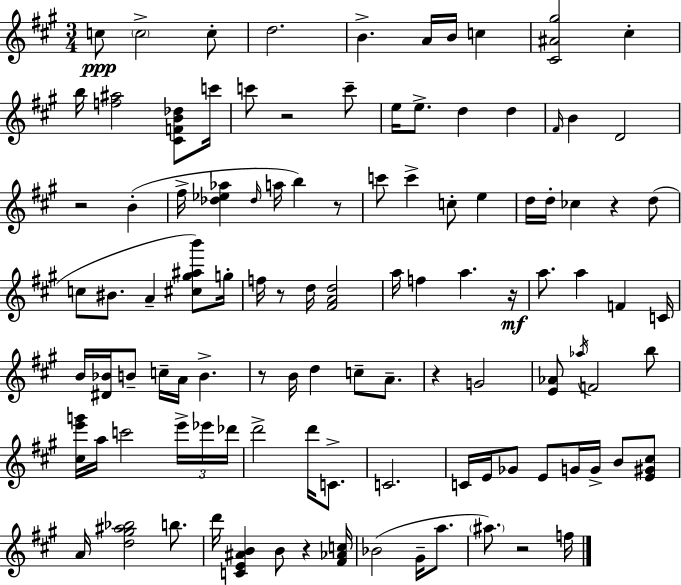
{
  \clef treble
  \numericTimeSignature
  \time 3/4
  \key a \major
  c''8\ppp \parenthesize c''2-> c''8-. | d''2. | b'4.-> a'16 b'16 c''4 | <cis' ais' gis''>2 cis''4-. | \break b''16 <f'' ais''>2 <cis' f' b' des''>8 c'''16 | c'''8 r2 c'''8-- | e''16 e''8.-> d''4 d''4 | \grace { fis'16 } b'4 d'2 | \break r2 b'4-.( | fis''16-> <des'' ees'' aes''>4 \grace { des''16 } a''16 b''4) r8 | c'''8 c'''4-> c''8-. e''4 | d''16 d''16-. ces''4 r4 d''8( | \break c''8 bis'8. a'4-- <cis'' gis'' ais'' b'''>8) g''16-. | f''16 r8 d''16 <fis' a' d''>2 | a''16 f''4 a''4. r16\mf | a''8. a''4 f'4 c'16 | \break b'16 <dis' bes'>16 b'8-- c''16-- a'16 b'4.-> | r8 b'16 d''4 c''8-- a'8.-- | r4 g'2 | <e' aes'>8 \acciaccatura { aes''16 } f'2 b''8 | \break <cis'' e''' g'''>16 a''16 c'''2 \tuplet 3/2 { e'''16-> ees'''16 des'''16 } | d'''2-> d'''16 c'8.-> | c'2. | c'16 e'16 ges'8 e'8 g'16 g'16-> b'8 <e' gis' cis''>8 | \break a'16 <d'' gis'' ais'' bes''>2 b''8. | d'''16 <c' e' ais' b'>4 b'8 r4 <fis' aes' c''>16 | bes'2( gis'16-- a''8. | \parenthesize ais''8.) r2 f''16 | \break \bar "|."
}